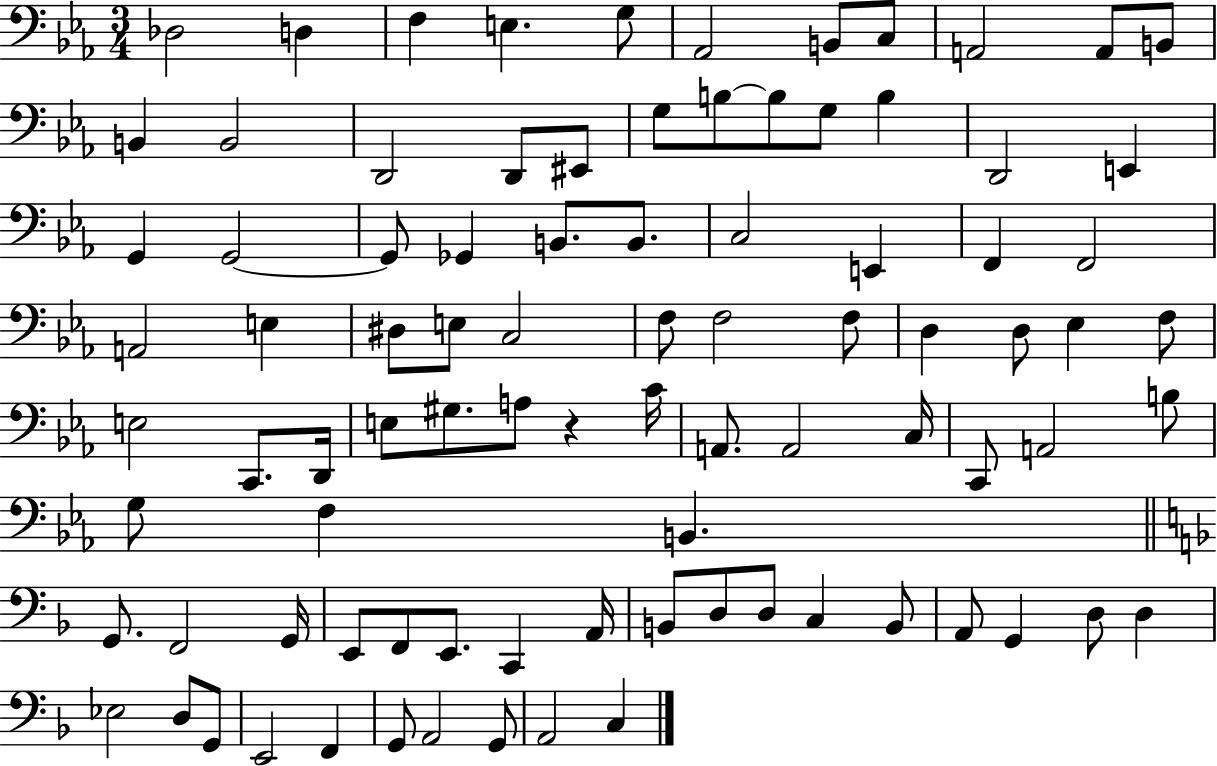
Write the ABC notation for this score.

X:1
T:
M:3/4
L:1/8
K:Eb clef=bass
_D,4 =D,2 | F,2 =E,3 G, | A,,4 =B,, C, | =A,,4 =A,, =B,, |
=B,,2 =B,,4 | D,,4 D,, ^E,, | G, =B,- =B, G, =B,2 | D,,4 =E,,2 |
G,,2 G,,4- | G,, _G,,2 =B,,3/2 =B,,3/2 | C,4 =E,,2 | F,,2 F,,4 |
=A,,4 =E,2 | ^D, =E, C,4 | F, F,4 F, | D,2 D, E,2 F, |
=E,4 C,,3/2 D,,/2 | =E, ^G,3/2 =A, z2 C/2 | =A,,3/2 =A,,4 C,/2 | C,, =A,,4 =B, |
G, F,2 =B,,3 ||
K:Dm clef=bass
G,,3/2 F,,4 G,,/2 | E,, F,, E,,3/2 C,,2 A,,/2 | =B,, D, D, C,2 =B,, | A,, G,,2 D, D,2 |
_E,4 D, G,, | E,,4 F,,2 | G,, A,,4 G,, | A,,4 C,2 |]